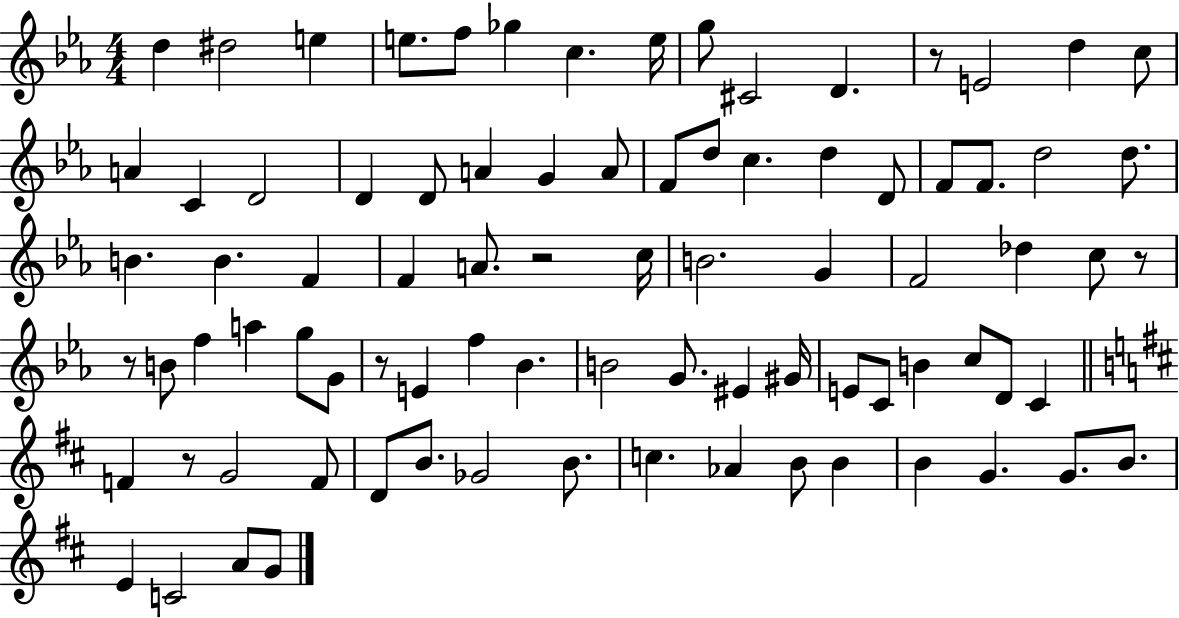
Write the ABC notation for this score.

X:1
T:
M:4/4
L:1/8
K:Eb
d2 ^d4 =e2 | =e3/2 f _g2 c3 =e/2 | g ^C4 D3 | z =E4 d2 c |
=A2 C2 D4 | D2 D =A2 G2 =A | F d c3 d2 D | F F3/2 d4 d3/2 |
=B3 =B3 F2 | F2 =A3/2 z4 c/2 | =B6 G2 | F4 _d2 c z |
z =B f2 =a2 g G | z =E2 f2 B3 | =B4 G3/2 ^E2 ^G/2 | =E C =B2 c D C2 ||
K:D
=F2 z G4 =F | D B3/2 _G4 B3/2 | =c3 _A2 B B2 | B2 G3 G3/2 B3/2 |
E2 =C4 A G |]